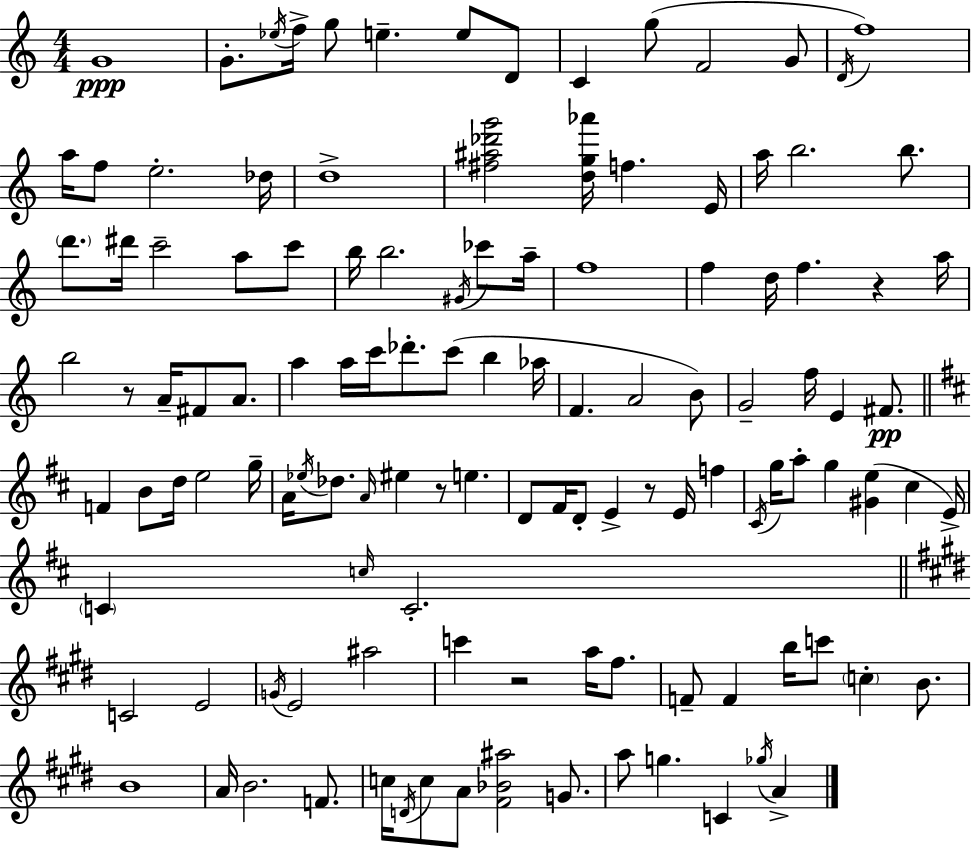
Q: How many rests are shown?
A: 5